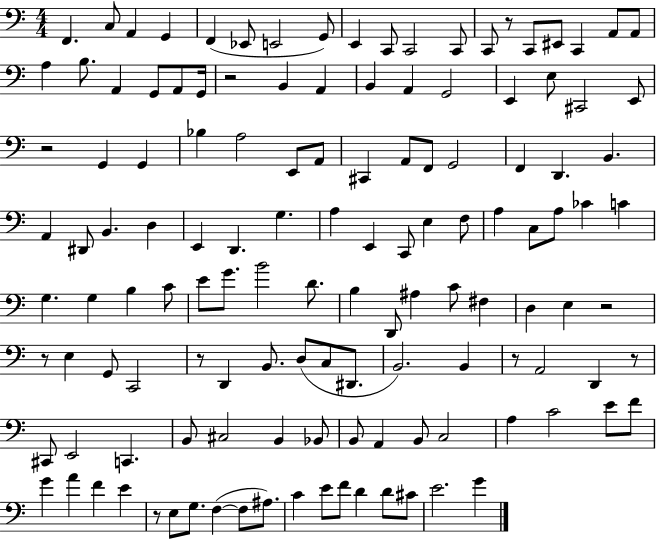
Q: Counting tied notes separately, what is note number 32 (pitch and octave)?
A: C#2